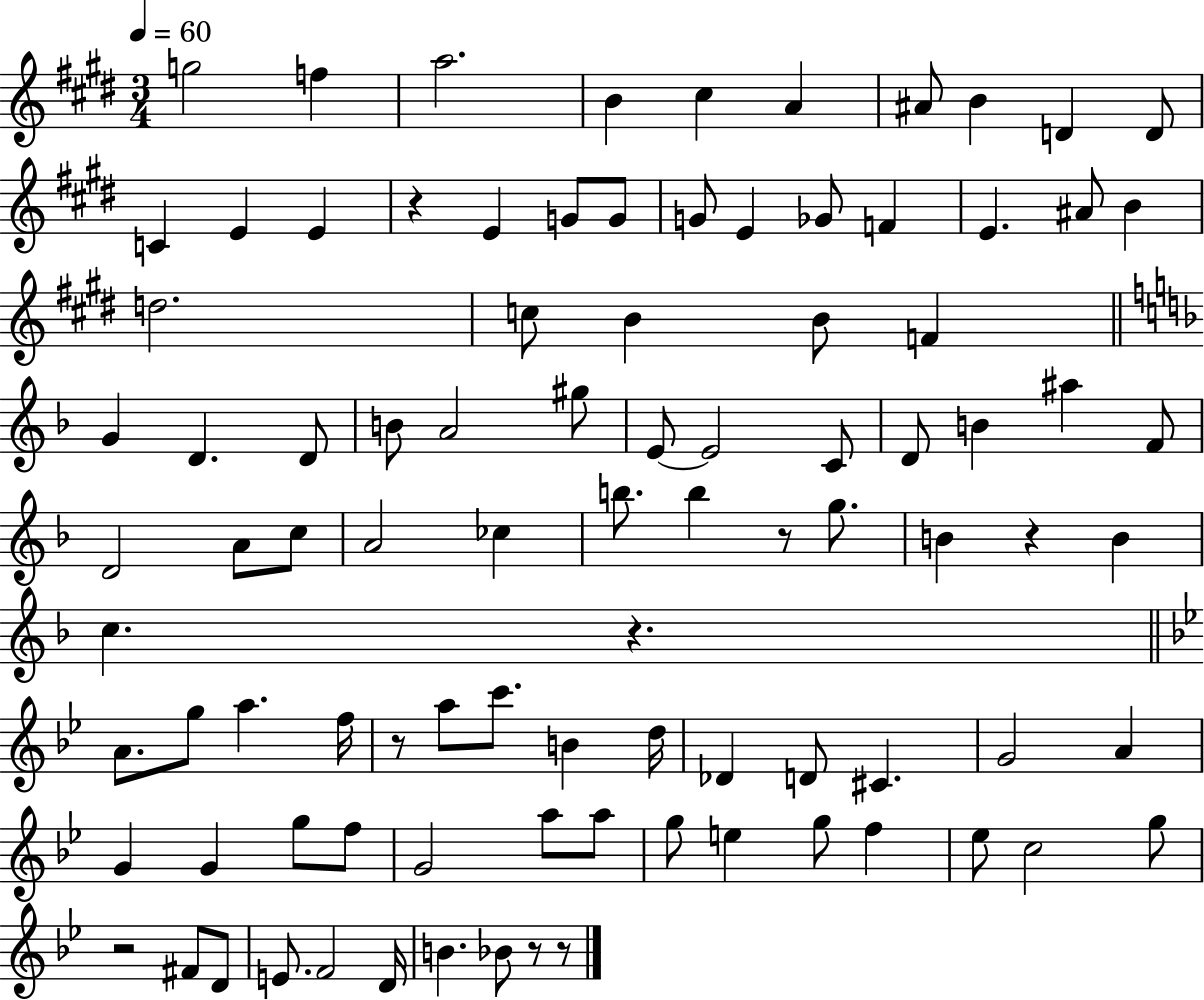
X:1
T:
M:3/4
L:1/8
Q:1/4=60
K:E
=g4 =f2 | a6 | B2 c2 A2 | ^A B2 =D2 =D |
=C2 E2 E2 | z2 E2 =G =G | =G E2 _G =F2 | E3 ^A B2 |
=d6 | =c B2 B =F2 ||
K:F
G2 D3 D | =B A4 ^g | E- E4 C | D =B2 ^a2 F |
D4 A c | A4 _c2 | =b3/2 =b2 z g3/2 | =B2 z2 =B2 |
c3 z3 ||
K:Bb
A3/2 g a3 f/2 | z a c'3/2 =B2 d/2 | _D2 =D ^C3 | G4 A2 |
G2 G2 g f | G4 a a | g =e2 g f2 | e c4 g |
z4 ^F D | =E3/2 F4 D/2 | =B3 _B z z |]